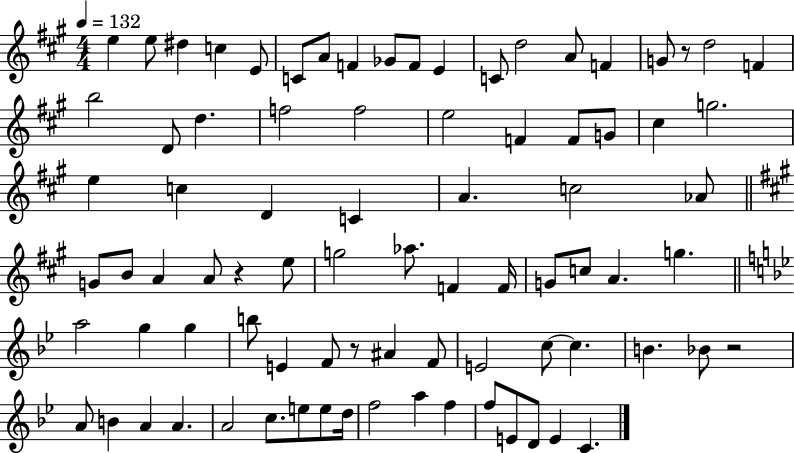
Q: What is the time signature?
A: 4/4